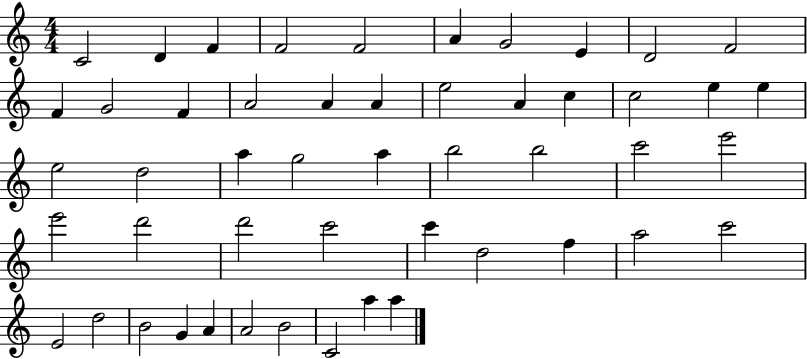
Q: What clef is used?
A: treble